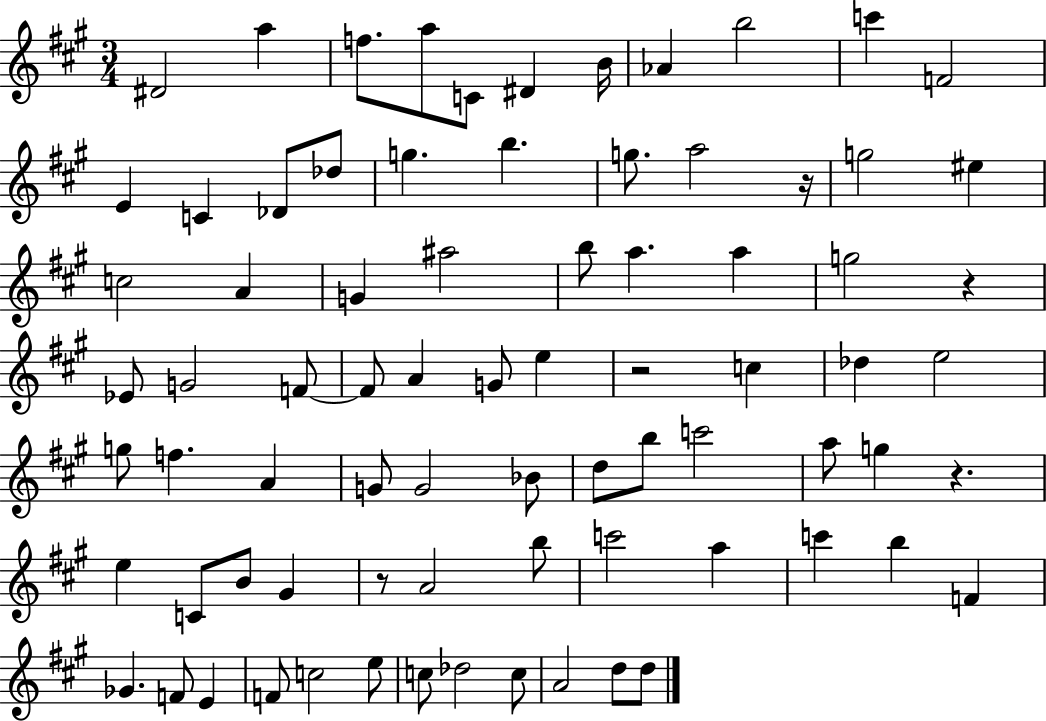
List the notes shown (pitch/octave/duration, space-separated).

D#4/h A5/q F5/e. A5/e C4/e D#4/q B4/s Ab4/q B5/h C6/q F4/h E4/q C4/q Db4/e Db5/e G5/q. B5/q. G5/e. A5/h R/s G5/h E#5/q C5/h A4/q G4/q A#5/h B5/e A5/q. A5/q G5/h R/q Eb4/e G4/h F4/e F4/e A4/q G4/e E5/q R/h C5/q Db5/q E5/h G5/e F5/q. A4/q G4/e G4/h Bb4/e D5/e B5/e C6/h A5/e G5/q R/q. E5/q C4/e B4/e G#4/q R/e A4/h B5/e C6/h A5/q C6/q B5/q F4/q Gb4/q. F4/e E4/q F4/e C5/h E5/e C5/e Db5/h C5/e A4/h D5/e D5/e